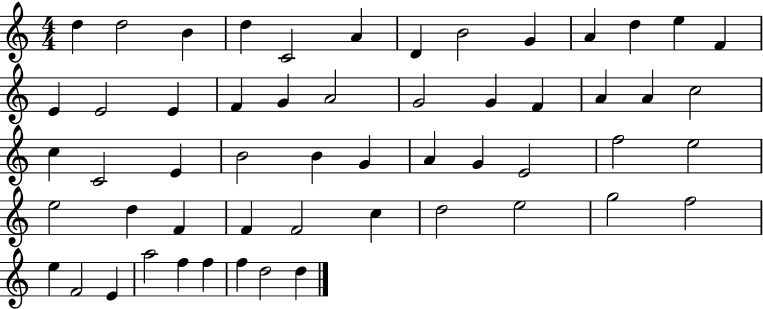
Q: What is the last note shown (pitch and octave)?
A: D5